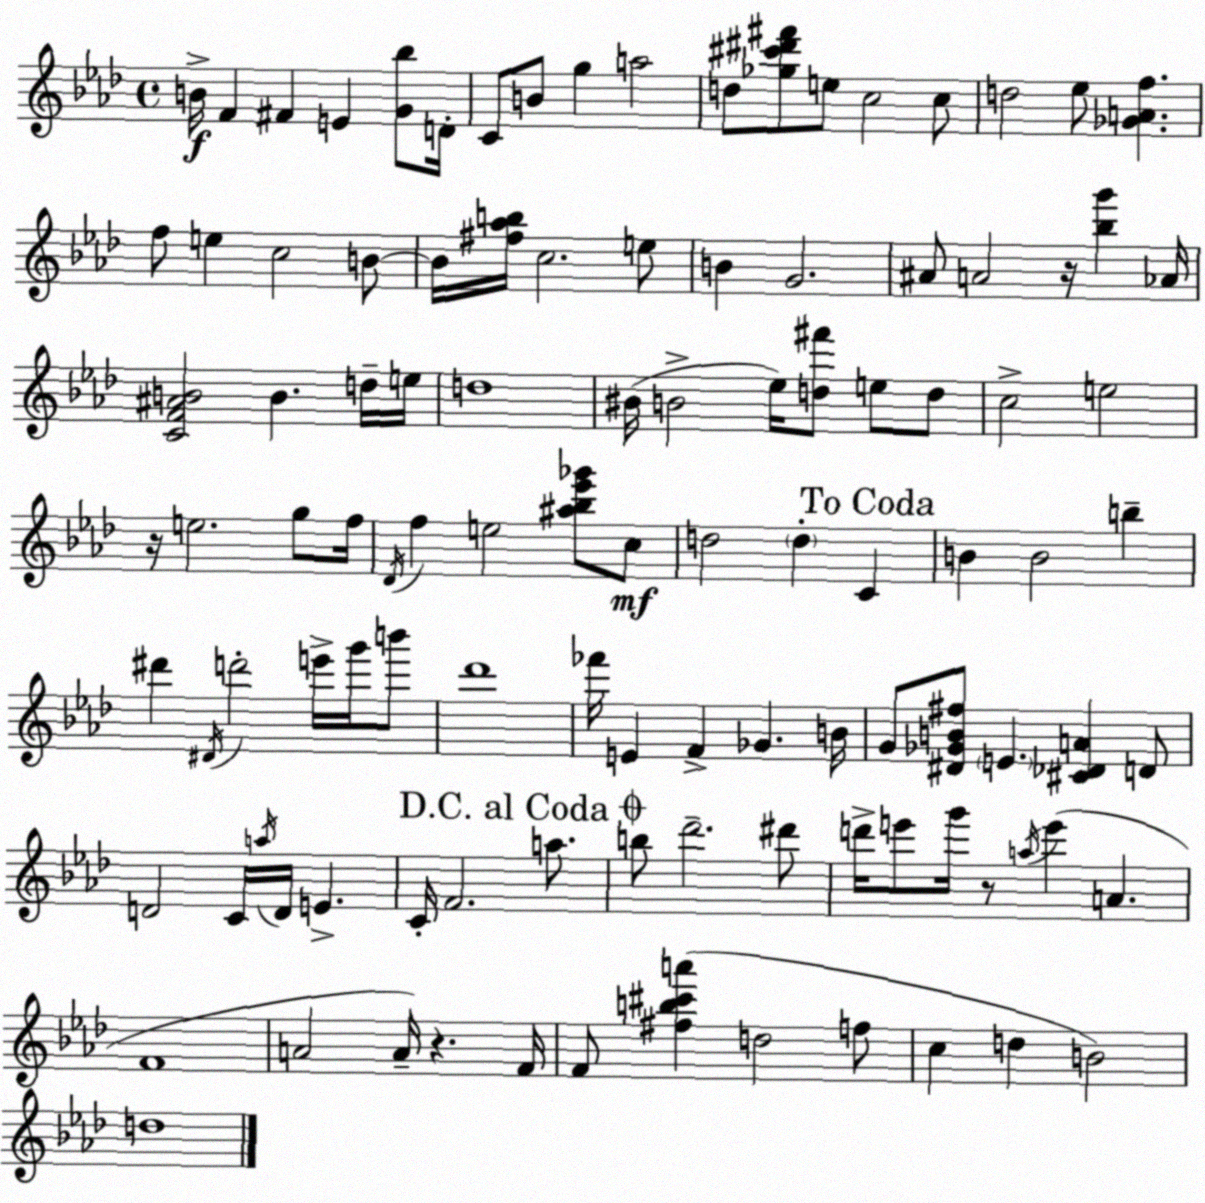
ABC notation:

X:1
T:
M:C
L:1/8
K:Fm
!f!!accent!=B/2 F2 ^F2 =E2 [G_b] .=D/2 | C =B g2 =a4 | =d [_g^c'^d'^f'] =e =c4 =c | =d4 e [_G=Af]3 |
f =e2 c4 =B- | =B/2 [^fa=b]/2 c6 =e | =B2 G6 | ^A =A4 z/2 [bg']2 _A/2 |
[CF^A=B]4 =B3 !tenuto!=d/2 =e/2 | =d8 | (^B/2 !accent!=B4 e/2) [=d^f'] =e =d | !accent!c4 =e4 |
z/2 =e6 g f/2 | {/D/2} f2 =e4 [^ab_e'_g'] !mf!c | =d4 .=d2 C2 "^To Coda"| =B2 =B4 !tenuto!=b2 |
^d'2 {/^D/2} .=d'4 !accent!=e'/2 g'/2 =b' | d'8 | _f'/2 =E2 !accent!=F2 _G3 =B/2 | G [^D_G=B^f] =E3 [^C_D=A]2 =D |
=D4 C/2 {/=a/2} =D/2 !accent!=E3 | .C/2 F6 =a3/2 "^D.C. al Coda"| !coda!=b !tenuto!d'6 ^d' | !accent!=d'/2 =e' g'/2 z {/=a/2} (=e'2 =A3 |
F8 | =A4 !tenuto!=A/2) z3 F/2 | F ([^f=b^c'=a']2 =d4 =f | c2 =d2 =B4) |
=d8 |]